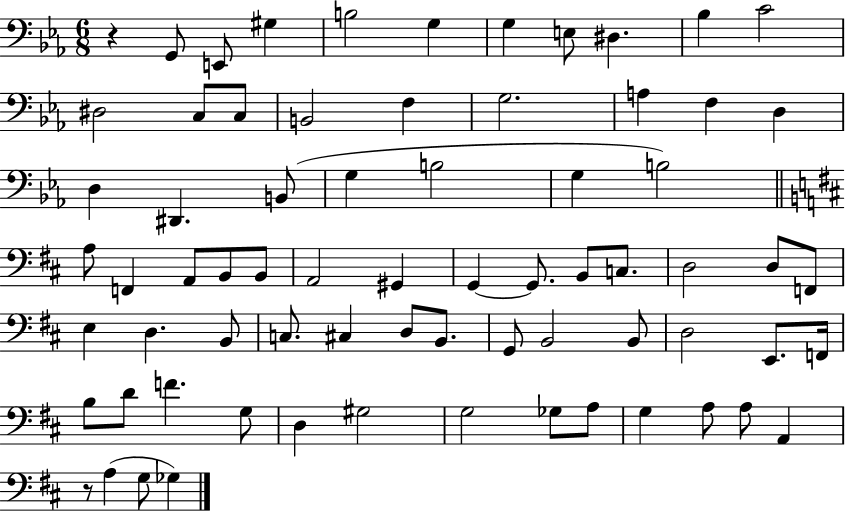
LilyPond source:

{
  \clef bass
  \numericTimeSignature
  \time 6/8
  \key ees \major
  r4 g,8 e,8 gis4 | b2 g4 | g4 e8 dis4. | bes4 c'2 | \break dis2 c8 c8 | b,2 f4 | g2. | a4 f4 d4 | \break d4 dis,4. b,8( | g4 b2 | g4 b2) | \bar "||" \break \key d \major a8 f,4 a,8 b,8 b,8 | a,2 gis,4 | g,4~ g,8. b,8 c8. | d2 d8 f,8 | \break e4 d4. b,8 | c8. cis4 d8 b,8. | g,8 b,2 b,8 | d2 e,8. f,16 | \break b8 d'8 f'4. g8 | d4 gis2 | g2 ges8 a8 | g4 a8 a8 a,4 | \break r8 a4( g8 ges4) | \bar "|."
}